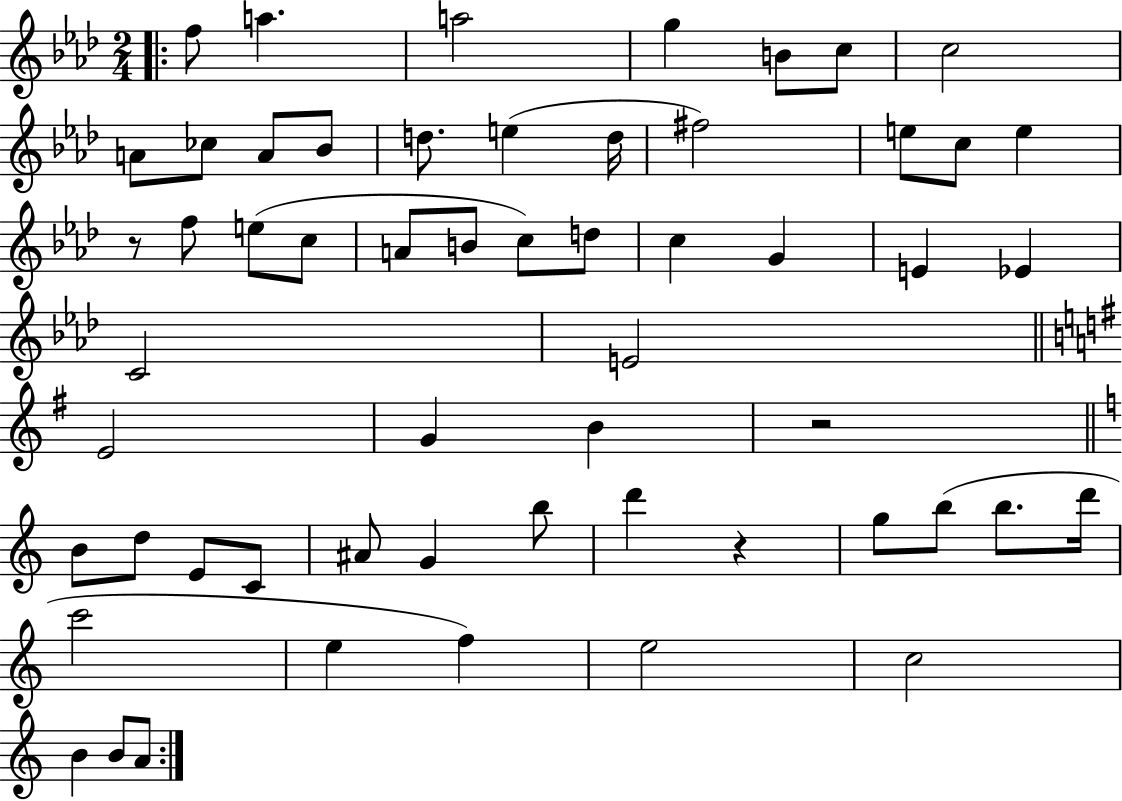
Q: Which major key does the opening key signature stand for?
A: Ab major